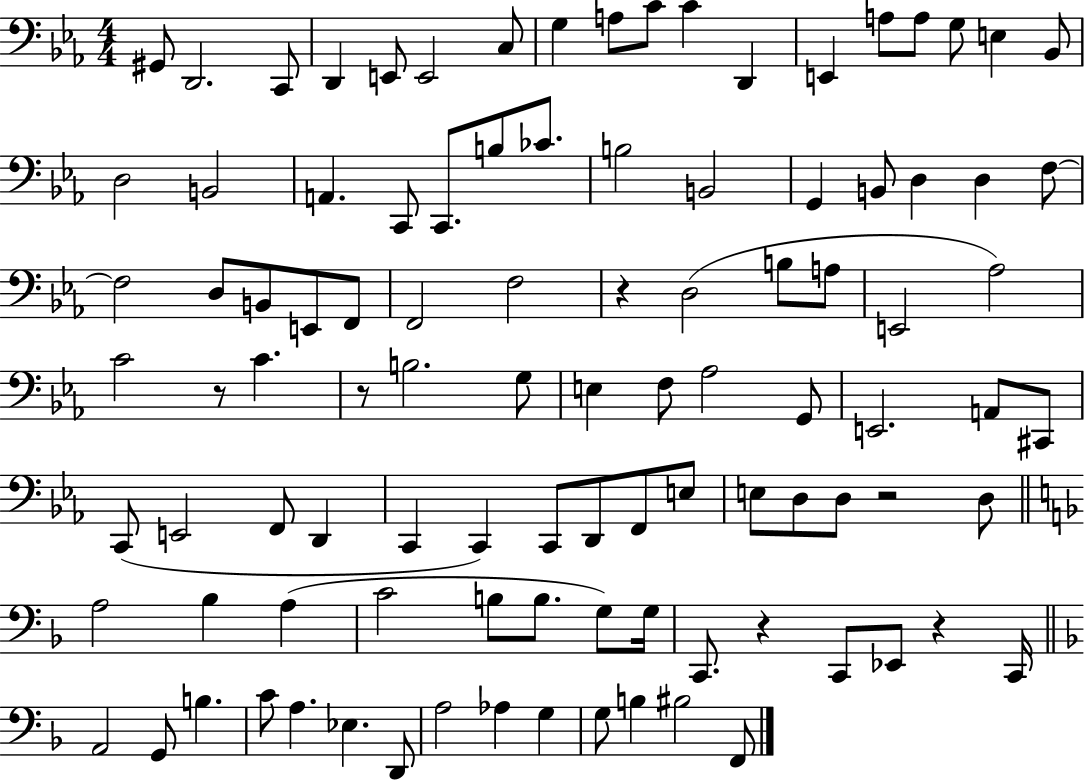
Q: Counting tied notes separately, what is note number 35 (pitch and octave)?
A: B2